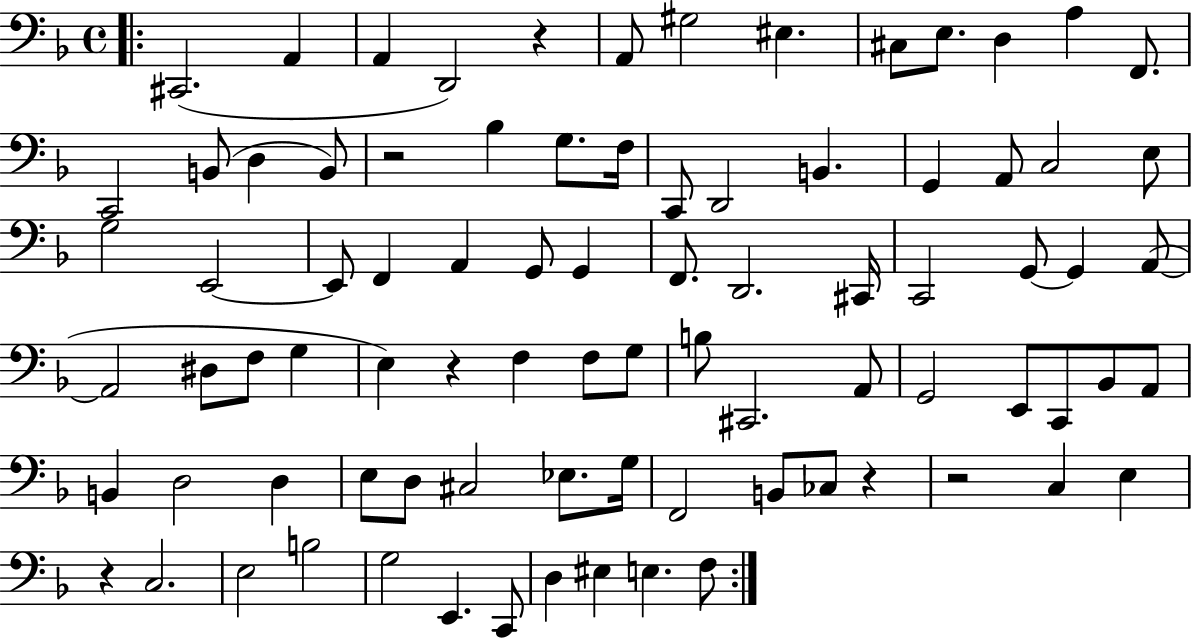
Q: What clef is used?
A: bass